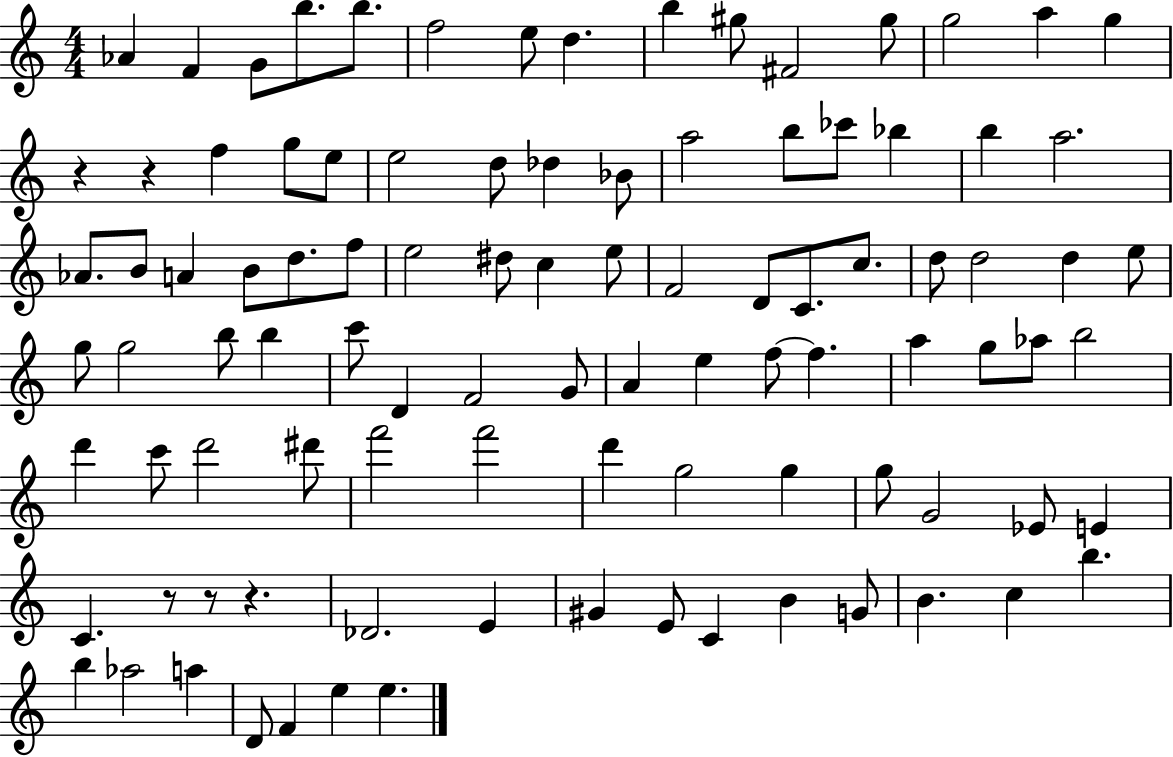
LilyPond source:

{
  \clef treble
  \numericTimeSignature
  \time 4/4
  \key c \major
  aes'4 f'4 g'8 b''8. b''8. | f''2 e''8 d''4. | b''4 gis''8 fis'2 gis''8 | g''2 a''4 g''4 | \break r4 r4 f''4 g''8 e''8 | e''2 d''8 des''4 bes'8 | a''2 b''8 ces'''8 bes''4 | b''4 a''2. | \break aes'8. b'8 a'4 b'8 d''8. f''8 | e''2 dis''8 c''4 e''8 | f'2 d'8 c'8. c''8. | d''8 d''2 d''4 e''8 | \break g''8 g''2 b''8 b''4 | c'''8 d'4 f'2 g'8 | a'4 e''4 f''8~ f''4. | a''4 g''8 aes''8 b''2 | \break d'''4 c'''8 d'''2 dis'''8 | f'''2 f'''2 | d'''4 g''2 g''4 | g''8 g'2 ees'8 e'4 | \break c'4. r8 r8 r4. | des'2. e'4 | gis'4 e'8 c'4 b'4 g'8 | b'4. c''4 b''4. | \break b''4 aes''2 a''4 | d'8 f'4 e''4 e''4. | \bar "|."
}